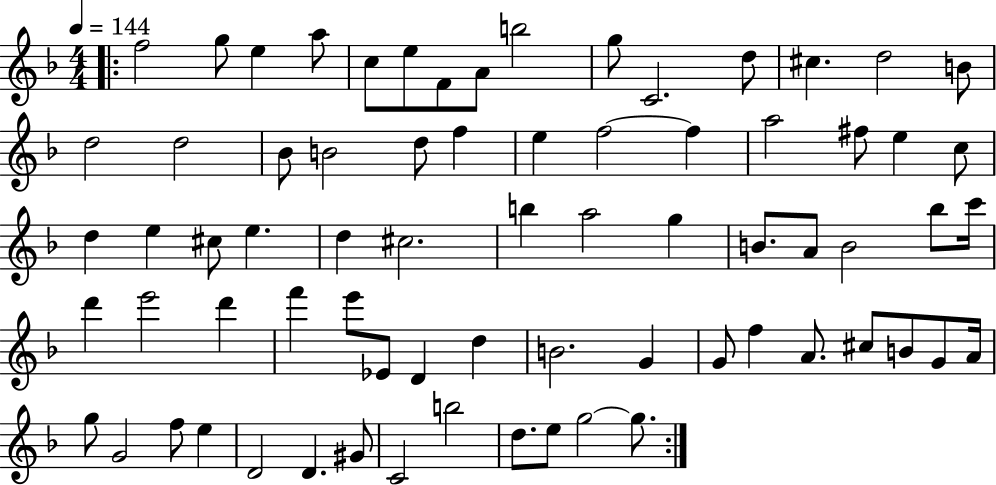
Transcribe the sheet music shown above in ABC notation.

X:1
T:
M:4/4
L:1/8
Q:1/4=144
K:F
|: f4 g e2 a | c e F A =b4 | g C6 d | ^c3 d4 =B |
d4 d4 | B =B4 d f2 | e2 f4- f2 | a4 ^f e2 c |
d2 e2 ^c e3 | d2 ^c6 | =b2 a4 g2 | =B3/2 A =B4 _b c'/2 |
d'2 e'4 d'2 | f'2 e' _E D2 d2 | =B6 G2 | G f2 A3/2 ^c =B G A/2 |
g G4 f e2 | D4 D3 ^G | C4 =b4 | d3/2 e g4- g3/2 :|